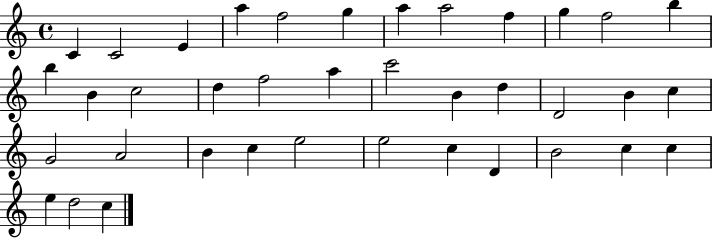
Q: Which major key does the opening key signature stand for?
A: C major